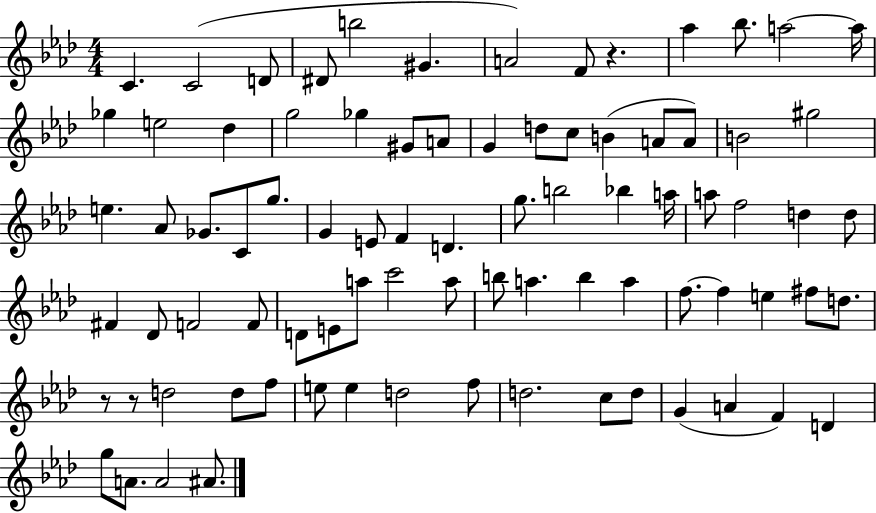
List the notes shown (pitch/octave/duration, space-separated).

C4/q. C4/h D4/e D#4/e B5/h G#4/q. A4/h F4/e R/q. Ab5/q Bb5/e. A5/h A5/s Gb5/q E5/h Db5/q G5/h Gb5/q G#4/e A4/e G4/q D5/e C5/e B4/q A4/e A4/e B4/h G#5/h E5/q. Ab4/e Gb4/e. C4/e G5/e. G4/q E4/e F4/q D4/q. G5/e. B5/h Bb5/q A5/s A5/e F5/h D5/q D5/e F#4/q Db4/e F4/h F4/e D4/e E4/e A5/e C6/h A5/e B5/e A5/q. B5/q A5/q F5/e. F5/q E5/q F#5/e D5/e. R/e R/e D5/h D5/e F5/e E5/e E5/q D5/h F5/e D5/h. C5/e D5/e G4/q A4/q F4/q D4/q G5/e A4/e. A4/h A#4/e.